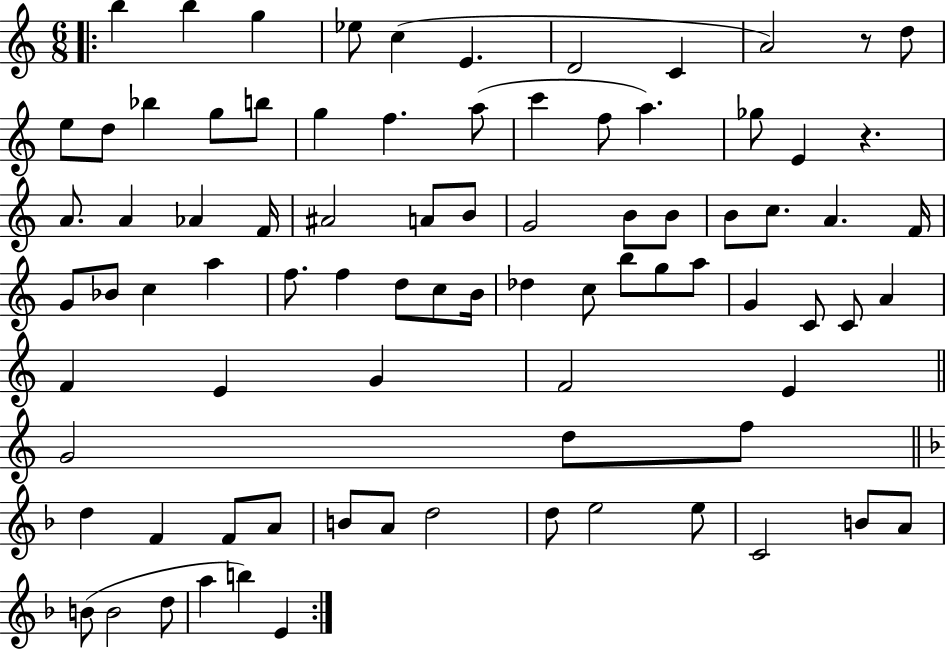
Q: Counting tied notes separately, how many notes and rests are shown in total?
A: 84